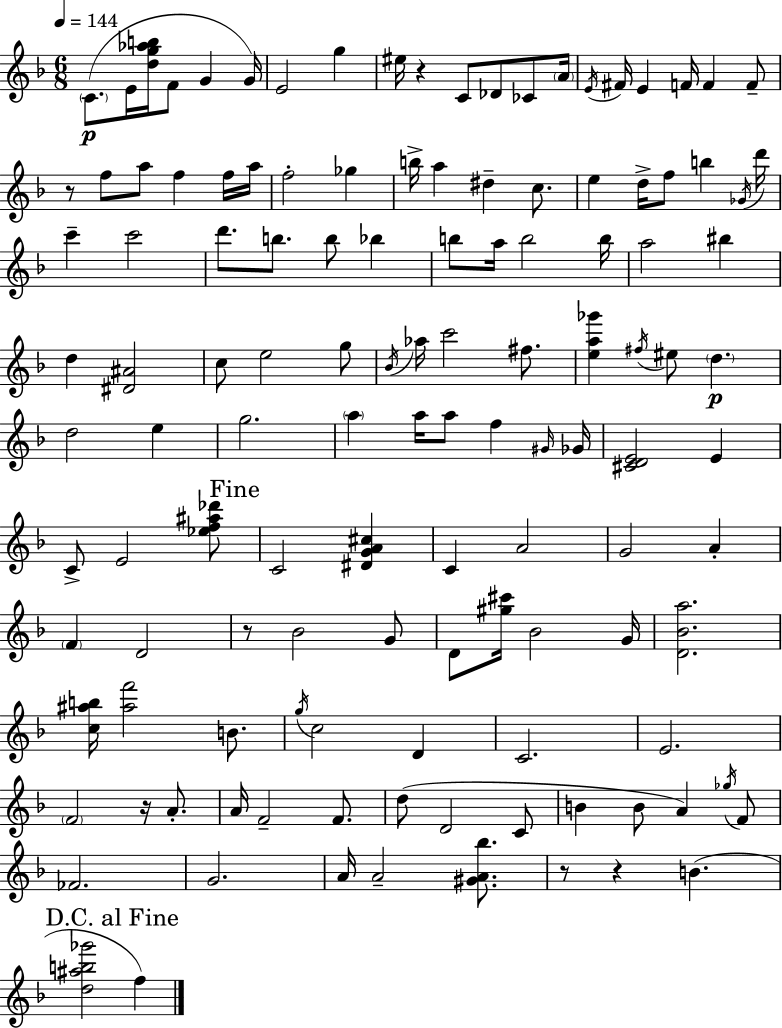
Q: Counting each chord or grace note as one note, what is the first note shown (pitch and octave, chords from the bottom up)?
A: C4